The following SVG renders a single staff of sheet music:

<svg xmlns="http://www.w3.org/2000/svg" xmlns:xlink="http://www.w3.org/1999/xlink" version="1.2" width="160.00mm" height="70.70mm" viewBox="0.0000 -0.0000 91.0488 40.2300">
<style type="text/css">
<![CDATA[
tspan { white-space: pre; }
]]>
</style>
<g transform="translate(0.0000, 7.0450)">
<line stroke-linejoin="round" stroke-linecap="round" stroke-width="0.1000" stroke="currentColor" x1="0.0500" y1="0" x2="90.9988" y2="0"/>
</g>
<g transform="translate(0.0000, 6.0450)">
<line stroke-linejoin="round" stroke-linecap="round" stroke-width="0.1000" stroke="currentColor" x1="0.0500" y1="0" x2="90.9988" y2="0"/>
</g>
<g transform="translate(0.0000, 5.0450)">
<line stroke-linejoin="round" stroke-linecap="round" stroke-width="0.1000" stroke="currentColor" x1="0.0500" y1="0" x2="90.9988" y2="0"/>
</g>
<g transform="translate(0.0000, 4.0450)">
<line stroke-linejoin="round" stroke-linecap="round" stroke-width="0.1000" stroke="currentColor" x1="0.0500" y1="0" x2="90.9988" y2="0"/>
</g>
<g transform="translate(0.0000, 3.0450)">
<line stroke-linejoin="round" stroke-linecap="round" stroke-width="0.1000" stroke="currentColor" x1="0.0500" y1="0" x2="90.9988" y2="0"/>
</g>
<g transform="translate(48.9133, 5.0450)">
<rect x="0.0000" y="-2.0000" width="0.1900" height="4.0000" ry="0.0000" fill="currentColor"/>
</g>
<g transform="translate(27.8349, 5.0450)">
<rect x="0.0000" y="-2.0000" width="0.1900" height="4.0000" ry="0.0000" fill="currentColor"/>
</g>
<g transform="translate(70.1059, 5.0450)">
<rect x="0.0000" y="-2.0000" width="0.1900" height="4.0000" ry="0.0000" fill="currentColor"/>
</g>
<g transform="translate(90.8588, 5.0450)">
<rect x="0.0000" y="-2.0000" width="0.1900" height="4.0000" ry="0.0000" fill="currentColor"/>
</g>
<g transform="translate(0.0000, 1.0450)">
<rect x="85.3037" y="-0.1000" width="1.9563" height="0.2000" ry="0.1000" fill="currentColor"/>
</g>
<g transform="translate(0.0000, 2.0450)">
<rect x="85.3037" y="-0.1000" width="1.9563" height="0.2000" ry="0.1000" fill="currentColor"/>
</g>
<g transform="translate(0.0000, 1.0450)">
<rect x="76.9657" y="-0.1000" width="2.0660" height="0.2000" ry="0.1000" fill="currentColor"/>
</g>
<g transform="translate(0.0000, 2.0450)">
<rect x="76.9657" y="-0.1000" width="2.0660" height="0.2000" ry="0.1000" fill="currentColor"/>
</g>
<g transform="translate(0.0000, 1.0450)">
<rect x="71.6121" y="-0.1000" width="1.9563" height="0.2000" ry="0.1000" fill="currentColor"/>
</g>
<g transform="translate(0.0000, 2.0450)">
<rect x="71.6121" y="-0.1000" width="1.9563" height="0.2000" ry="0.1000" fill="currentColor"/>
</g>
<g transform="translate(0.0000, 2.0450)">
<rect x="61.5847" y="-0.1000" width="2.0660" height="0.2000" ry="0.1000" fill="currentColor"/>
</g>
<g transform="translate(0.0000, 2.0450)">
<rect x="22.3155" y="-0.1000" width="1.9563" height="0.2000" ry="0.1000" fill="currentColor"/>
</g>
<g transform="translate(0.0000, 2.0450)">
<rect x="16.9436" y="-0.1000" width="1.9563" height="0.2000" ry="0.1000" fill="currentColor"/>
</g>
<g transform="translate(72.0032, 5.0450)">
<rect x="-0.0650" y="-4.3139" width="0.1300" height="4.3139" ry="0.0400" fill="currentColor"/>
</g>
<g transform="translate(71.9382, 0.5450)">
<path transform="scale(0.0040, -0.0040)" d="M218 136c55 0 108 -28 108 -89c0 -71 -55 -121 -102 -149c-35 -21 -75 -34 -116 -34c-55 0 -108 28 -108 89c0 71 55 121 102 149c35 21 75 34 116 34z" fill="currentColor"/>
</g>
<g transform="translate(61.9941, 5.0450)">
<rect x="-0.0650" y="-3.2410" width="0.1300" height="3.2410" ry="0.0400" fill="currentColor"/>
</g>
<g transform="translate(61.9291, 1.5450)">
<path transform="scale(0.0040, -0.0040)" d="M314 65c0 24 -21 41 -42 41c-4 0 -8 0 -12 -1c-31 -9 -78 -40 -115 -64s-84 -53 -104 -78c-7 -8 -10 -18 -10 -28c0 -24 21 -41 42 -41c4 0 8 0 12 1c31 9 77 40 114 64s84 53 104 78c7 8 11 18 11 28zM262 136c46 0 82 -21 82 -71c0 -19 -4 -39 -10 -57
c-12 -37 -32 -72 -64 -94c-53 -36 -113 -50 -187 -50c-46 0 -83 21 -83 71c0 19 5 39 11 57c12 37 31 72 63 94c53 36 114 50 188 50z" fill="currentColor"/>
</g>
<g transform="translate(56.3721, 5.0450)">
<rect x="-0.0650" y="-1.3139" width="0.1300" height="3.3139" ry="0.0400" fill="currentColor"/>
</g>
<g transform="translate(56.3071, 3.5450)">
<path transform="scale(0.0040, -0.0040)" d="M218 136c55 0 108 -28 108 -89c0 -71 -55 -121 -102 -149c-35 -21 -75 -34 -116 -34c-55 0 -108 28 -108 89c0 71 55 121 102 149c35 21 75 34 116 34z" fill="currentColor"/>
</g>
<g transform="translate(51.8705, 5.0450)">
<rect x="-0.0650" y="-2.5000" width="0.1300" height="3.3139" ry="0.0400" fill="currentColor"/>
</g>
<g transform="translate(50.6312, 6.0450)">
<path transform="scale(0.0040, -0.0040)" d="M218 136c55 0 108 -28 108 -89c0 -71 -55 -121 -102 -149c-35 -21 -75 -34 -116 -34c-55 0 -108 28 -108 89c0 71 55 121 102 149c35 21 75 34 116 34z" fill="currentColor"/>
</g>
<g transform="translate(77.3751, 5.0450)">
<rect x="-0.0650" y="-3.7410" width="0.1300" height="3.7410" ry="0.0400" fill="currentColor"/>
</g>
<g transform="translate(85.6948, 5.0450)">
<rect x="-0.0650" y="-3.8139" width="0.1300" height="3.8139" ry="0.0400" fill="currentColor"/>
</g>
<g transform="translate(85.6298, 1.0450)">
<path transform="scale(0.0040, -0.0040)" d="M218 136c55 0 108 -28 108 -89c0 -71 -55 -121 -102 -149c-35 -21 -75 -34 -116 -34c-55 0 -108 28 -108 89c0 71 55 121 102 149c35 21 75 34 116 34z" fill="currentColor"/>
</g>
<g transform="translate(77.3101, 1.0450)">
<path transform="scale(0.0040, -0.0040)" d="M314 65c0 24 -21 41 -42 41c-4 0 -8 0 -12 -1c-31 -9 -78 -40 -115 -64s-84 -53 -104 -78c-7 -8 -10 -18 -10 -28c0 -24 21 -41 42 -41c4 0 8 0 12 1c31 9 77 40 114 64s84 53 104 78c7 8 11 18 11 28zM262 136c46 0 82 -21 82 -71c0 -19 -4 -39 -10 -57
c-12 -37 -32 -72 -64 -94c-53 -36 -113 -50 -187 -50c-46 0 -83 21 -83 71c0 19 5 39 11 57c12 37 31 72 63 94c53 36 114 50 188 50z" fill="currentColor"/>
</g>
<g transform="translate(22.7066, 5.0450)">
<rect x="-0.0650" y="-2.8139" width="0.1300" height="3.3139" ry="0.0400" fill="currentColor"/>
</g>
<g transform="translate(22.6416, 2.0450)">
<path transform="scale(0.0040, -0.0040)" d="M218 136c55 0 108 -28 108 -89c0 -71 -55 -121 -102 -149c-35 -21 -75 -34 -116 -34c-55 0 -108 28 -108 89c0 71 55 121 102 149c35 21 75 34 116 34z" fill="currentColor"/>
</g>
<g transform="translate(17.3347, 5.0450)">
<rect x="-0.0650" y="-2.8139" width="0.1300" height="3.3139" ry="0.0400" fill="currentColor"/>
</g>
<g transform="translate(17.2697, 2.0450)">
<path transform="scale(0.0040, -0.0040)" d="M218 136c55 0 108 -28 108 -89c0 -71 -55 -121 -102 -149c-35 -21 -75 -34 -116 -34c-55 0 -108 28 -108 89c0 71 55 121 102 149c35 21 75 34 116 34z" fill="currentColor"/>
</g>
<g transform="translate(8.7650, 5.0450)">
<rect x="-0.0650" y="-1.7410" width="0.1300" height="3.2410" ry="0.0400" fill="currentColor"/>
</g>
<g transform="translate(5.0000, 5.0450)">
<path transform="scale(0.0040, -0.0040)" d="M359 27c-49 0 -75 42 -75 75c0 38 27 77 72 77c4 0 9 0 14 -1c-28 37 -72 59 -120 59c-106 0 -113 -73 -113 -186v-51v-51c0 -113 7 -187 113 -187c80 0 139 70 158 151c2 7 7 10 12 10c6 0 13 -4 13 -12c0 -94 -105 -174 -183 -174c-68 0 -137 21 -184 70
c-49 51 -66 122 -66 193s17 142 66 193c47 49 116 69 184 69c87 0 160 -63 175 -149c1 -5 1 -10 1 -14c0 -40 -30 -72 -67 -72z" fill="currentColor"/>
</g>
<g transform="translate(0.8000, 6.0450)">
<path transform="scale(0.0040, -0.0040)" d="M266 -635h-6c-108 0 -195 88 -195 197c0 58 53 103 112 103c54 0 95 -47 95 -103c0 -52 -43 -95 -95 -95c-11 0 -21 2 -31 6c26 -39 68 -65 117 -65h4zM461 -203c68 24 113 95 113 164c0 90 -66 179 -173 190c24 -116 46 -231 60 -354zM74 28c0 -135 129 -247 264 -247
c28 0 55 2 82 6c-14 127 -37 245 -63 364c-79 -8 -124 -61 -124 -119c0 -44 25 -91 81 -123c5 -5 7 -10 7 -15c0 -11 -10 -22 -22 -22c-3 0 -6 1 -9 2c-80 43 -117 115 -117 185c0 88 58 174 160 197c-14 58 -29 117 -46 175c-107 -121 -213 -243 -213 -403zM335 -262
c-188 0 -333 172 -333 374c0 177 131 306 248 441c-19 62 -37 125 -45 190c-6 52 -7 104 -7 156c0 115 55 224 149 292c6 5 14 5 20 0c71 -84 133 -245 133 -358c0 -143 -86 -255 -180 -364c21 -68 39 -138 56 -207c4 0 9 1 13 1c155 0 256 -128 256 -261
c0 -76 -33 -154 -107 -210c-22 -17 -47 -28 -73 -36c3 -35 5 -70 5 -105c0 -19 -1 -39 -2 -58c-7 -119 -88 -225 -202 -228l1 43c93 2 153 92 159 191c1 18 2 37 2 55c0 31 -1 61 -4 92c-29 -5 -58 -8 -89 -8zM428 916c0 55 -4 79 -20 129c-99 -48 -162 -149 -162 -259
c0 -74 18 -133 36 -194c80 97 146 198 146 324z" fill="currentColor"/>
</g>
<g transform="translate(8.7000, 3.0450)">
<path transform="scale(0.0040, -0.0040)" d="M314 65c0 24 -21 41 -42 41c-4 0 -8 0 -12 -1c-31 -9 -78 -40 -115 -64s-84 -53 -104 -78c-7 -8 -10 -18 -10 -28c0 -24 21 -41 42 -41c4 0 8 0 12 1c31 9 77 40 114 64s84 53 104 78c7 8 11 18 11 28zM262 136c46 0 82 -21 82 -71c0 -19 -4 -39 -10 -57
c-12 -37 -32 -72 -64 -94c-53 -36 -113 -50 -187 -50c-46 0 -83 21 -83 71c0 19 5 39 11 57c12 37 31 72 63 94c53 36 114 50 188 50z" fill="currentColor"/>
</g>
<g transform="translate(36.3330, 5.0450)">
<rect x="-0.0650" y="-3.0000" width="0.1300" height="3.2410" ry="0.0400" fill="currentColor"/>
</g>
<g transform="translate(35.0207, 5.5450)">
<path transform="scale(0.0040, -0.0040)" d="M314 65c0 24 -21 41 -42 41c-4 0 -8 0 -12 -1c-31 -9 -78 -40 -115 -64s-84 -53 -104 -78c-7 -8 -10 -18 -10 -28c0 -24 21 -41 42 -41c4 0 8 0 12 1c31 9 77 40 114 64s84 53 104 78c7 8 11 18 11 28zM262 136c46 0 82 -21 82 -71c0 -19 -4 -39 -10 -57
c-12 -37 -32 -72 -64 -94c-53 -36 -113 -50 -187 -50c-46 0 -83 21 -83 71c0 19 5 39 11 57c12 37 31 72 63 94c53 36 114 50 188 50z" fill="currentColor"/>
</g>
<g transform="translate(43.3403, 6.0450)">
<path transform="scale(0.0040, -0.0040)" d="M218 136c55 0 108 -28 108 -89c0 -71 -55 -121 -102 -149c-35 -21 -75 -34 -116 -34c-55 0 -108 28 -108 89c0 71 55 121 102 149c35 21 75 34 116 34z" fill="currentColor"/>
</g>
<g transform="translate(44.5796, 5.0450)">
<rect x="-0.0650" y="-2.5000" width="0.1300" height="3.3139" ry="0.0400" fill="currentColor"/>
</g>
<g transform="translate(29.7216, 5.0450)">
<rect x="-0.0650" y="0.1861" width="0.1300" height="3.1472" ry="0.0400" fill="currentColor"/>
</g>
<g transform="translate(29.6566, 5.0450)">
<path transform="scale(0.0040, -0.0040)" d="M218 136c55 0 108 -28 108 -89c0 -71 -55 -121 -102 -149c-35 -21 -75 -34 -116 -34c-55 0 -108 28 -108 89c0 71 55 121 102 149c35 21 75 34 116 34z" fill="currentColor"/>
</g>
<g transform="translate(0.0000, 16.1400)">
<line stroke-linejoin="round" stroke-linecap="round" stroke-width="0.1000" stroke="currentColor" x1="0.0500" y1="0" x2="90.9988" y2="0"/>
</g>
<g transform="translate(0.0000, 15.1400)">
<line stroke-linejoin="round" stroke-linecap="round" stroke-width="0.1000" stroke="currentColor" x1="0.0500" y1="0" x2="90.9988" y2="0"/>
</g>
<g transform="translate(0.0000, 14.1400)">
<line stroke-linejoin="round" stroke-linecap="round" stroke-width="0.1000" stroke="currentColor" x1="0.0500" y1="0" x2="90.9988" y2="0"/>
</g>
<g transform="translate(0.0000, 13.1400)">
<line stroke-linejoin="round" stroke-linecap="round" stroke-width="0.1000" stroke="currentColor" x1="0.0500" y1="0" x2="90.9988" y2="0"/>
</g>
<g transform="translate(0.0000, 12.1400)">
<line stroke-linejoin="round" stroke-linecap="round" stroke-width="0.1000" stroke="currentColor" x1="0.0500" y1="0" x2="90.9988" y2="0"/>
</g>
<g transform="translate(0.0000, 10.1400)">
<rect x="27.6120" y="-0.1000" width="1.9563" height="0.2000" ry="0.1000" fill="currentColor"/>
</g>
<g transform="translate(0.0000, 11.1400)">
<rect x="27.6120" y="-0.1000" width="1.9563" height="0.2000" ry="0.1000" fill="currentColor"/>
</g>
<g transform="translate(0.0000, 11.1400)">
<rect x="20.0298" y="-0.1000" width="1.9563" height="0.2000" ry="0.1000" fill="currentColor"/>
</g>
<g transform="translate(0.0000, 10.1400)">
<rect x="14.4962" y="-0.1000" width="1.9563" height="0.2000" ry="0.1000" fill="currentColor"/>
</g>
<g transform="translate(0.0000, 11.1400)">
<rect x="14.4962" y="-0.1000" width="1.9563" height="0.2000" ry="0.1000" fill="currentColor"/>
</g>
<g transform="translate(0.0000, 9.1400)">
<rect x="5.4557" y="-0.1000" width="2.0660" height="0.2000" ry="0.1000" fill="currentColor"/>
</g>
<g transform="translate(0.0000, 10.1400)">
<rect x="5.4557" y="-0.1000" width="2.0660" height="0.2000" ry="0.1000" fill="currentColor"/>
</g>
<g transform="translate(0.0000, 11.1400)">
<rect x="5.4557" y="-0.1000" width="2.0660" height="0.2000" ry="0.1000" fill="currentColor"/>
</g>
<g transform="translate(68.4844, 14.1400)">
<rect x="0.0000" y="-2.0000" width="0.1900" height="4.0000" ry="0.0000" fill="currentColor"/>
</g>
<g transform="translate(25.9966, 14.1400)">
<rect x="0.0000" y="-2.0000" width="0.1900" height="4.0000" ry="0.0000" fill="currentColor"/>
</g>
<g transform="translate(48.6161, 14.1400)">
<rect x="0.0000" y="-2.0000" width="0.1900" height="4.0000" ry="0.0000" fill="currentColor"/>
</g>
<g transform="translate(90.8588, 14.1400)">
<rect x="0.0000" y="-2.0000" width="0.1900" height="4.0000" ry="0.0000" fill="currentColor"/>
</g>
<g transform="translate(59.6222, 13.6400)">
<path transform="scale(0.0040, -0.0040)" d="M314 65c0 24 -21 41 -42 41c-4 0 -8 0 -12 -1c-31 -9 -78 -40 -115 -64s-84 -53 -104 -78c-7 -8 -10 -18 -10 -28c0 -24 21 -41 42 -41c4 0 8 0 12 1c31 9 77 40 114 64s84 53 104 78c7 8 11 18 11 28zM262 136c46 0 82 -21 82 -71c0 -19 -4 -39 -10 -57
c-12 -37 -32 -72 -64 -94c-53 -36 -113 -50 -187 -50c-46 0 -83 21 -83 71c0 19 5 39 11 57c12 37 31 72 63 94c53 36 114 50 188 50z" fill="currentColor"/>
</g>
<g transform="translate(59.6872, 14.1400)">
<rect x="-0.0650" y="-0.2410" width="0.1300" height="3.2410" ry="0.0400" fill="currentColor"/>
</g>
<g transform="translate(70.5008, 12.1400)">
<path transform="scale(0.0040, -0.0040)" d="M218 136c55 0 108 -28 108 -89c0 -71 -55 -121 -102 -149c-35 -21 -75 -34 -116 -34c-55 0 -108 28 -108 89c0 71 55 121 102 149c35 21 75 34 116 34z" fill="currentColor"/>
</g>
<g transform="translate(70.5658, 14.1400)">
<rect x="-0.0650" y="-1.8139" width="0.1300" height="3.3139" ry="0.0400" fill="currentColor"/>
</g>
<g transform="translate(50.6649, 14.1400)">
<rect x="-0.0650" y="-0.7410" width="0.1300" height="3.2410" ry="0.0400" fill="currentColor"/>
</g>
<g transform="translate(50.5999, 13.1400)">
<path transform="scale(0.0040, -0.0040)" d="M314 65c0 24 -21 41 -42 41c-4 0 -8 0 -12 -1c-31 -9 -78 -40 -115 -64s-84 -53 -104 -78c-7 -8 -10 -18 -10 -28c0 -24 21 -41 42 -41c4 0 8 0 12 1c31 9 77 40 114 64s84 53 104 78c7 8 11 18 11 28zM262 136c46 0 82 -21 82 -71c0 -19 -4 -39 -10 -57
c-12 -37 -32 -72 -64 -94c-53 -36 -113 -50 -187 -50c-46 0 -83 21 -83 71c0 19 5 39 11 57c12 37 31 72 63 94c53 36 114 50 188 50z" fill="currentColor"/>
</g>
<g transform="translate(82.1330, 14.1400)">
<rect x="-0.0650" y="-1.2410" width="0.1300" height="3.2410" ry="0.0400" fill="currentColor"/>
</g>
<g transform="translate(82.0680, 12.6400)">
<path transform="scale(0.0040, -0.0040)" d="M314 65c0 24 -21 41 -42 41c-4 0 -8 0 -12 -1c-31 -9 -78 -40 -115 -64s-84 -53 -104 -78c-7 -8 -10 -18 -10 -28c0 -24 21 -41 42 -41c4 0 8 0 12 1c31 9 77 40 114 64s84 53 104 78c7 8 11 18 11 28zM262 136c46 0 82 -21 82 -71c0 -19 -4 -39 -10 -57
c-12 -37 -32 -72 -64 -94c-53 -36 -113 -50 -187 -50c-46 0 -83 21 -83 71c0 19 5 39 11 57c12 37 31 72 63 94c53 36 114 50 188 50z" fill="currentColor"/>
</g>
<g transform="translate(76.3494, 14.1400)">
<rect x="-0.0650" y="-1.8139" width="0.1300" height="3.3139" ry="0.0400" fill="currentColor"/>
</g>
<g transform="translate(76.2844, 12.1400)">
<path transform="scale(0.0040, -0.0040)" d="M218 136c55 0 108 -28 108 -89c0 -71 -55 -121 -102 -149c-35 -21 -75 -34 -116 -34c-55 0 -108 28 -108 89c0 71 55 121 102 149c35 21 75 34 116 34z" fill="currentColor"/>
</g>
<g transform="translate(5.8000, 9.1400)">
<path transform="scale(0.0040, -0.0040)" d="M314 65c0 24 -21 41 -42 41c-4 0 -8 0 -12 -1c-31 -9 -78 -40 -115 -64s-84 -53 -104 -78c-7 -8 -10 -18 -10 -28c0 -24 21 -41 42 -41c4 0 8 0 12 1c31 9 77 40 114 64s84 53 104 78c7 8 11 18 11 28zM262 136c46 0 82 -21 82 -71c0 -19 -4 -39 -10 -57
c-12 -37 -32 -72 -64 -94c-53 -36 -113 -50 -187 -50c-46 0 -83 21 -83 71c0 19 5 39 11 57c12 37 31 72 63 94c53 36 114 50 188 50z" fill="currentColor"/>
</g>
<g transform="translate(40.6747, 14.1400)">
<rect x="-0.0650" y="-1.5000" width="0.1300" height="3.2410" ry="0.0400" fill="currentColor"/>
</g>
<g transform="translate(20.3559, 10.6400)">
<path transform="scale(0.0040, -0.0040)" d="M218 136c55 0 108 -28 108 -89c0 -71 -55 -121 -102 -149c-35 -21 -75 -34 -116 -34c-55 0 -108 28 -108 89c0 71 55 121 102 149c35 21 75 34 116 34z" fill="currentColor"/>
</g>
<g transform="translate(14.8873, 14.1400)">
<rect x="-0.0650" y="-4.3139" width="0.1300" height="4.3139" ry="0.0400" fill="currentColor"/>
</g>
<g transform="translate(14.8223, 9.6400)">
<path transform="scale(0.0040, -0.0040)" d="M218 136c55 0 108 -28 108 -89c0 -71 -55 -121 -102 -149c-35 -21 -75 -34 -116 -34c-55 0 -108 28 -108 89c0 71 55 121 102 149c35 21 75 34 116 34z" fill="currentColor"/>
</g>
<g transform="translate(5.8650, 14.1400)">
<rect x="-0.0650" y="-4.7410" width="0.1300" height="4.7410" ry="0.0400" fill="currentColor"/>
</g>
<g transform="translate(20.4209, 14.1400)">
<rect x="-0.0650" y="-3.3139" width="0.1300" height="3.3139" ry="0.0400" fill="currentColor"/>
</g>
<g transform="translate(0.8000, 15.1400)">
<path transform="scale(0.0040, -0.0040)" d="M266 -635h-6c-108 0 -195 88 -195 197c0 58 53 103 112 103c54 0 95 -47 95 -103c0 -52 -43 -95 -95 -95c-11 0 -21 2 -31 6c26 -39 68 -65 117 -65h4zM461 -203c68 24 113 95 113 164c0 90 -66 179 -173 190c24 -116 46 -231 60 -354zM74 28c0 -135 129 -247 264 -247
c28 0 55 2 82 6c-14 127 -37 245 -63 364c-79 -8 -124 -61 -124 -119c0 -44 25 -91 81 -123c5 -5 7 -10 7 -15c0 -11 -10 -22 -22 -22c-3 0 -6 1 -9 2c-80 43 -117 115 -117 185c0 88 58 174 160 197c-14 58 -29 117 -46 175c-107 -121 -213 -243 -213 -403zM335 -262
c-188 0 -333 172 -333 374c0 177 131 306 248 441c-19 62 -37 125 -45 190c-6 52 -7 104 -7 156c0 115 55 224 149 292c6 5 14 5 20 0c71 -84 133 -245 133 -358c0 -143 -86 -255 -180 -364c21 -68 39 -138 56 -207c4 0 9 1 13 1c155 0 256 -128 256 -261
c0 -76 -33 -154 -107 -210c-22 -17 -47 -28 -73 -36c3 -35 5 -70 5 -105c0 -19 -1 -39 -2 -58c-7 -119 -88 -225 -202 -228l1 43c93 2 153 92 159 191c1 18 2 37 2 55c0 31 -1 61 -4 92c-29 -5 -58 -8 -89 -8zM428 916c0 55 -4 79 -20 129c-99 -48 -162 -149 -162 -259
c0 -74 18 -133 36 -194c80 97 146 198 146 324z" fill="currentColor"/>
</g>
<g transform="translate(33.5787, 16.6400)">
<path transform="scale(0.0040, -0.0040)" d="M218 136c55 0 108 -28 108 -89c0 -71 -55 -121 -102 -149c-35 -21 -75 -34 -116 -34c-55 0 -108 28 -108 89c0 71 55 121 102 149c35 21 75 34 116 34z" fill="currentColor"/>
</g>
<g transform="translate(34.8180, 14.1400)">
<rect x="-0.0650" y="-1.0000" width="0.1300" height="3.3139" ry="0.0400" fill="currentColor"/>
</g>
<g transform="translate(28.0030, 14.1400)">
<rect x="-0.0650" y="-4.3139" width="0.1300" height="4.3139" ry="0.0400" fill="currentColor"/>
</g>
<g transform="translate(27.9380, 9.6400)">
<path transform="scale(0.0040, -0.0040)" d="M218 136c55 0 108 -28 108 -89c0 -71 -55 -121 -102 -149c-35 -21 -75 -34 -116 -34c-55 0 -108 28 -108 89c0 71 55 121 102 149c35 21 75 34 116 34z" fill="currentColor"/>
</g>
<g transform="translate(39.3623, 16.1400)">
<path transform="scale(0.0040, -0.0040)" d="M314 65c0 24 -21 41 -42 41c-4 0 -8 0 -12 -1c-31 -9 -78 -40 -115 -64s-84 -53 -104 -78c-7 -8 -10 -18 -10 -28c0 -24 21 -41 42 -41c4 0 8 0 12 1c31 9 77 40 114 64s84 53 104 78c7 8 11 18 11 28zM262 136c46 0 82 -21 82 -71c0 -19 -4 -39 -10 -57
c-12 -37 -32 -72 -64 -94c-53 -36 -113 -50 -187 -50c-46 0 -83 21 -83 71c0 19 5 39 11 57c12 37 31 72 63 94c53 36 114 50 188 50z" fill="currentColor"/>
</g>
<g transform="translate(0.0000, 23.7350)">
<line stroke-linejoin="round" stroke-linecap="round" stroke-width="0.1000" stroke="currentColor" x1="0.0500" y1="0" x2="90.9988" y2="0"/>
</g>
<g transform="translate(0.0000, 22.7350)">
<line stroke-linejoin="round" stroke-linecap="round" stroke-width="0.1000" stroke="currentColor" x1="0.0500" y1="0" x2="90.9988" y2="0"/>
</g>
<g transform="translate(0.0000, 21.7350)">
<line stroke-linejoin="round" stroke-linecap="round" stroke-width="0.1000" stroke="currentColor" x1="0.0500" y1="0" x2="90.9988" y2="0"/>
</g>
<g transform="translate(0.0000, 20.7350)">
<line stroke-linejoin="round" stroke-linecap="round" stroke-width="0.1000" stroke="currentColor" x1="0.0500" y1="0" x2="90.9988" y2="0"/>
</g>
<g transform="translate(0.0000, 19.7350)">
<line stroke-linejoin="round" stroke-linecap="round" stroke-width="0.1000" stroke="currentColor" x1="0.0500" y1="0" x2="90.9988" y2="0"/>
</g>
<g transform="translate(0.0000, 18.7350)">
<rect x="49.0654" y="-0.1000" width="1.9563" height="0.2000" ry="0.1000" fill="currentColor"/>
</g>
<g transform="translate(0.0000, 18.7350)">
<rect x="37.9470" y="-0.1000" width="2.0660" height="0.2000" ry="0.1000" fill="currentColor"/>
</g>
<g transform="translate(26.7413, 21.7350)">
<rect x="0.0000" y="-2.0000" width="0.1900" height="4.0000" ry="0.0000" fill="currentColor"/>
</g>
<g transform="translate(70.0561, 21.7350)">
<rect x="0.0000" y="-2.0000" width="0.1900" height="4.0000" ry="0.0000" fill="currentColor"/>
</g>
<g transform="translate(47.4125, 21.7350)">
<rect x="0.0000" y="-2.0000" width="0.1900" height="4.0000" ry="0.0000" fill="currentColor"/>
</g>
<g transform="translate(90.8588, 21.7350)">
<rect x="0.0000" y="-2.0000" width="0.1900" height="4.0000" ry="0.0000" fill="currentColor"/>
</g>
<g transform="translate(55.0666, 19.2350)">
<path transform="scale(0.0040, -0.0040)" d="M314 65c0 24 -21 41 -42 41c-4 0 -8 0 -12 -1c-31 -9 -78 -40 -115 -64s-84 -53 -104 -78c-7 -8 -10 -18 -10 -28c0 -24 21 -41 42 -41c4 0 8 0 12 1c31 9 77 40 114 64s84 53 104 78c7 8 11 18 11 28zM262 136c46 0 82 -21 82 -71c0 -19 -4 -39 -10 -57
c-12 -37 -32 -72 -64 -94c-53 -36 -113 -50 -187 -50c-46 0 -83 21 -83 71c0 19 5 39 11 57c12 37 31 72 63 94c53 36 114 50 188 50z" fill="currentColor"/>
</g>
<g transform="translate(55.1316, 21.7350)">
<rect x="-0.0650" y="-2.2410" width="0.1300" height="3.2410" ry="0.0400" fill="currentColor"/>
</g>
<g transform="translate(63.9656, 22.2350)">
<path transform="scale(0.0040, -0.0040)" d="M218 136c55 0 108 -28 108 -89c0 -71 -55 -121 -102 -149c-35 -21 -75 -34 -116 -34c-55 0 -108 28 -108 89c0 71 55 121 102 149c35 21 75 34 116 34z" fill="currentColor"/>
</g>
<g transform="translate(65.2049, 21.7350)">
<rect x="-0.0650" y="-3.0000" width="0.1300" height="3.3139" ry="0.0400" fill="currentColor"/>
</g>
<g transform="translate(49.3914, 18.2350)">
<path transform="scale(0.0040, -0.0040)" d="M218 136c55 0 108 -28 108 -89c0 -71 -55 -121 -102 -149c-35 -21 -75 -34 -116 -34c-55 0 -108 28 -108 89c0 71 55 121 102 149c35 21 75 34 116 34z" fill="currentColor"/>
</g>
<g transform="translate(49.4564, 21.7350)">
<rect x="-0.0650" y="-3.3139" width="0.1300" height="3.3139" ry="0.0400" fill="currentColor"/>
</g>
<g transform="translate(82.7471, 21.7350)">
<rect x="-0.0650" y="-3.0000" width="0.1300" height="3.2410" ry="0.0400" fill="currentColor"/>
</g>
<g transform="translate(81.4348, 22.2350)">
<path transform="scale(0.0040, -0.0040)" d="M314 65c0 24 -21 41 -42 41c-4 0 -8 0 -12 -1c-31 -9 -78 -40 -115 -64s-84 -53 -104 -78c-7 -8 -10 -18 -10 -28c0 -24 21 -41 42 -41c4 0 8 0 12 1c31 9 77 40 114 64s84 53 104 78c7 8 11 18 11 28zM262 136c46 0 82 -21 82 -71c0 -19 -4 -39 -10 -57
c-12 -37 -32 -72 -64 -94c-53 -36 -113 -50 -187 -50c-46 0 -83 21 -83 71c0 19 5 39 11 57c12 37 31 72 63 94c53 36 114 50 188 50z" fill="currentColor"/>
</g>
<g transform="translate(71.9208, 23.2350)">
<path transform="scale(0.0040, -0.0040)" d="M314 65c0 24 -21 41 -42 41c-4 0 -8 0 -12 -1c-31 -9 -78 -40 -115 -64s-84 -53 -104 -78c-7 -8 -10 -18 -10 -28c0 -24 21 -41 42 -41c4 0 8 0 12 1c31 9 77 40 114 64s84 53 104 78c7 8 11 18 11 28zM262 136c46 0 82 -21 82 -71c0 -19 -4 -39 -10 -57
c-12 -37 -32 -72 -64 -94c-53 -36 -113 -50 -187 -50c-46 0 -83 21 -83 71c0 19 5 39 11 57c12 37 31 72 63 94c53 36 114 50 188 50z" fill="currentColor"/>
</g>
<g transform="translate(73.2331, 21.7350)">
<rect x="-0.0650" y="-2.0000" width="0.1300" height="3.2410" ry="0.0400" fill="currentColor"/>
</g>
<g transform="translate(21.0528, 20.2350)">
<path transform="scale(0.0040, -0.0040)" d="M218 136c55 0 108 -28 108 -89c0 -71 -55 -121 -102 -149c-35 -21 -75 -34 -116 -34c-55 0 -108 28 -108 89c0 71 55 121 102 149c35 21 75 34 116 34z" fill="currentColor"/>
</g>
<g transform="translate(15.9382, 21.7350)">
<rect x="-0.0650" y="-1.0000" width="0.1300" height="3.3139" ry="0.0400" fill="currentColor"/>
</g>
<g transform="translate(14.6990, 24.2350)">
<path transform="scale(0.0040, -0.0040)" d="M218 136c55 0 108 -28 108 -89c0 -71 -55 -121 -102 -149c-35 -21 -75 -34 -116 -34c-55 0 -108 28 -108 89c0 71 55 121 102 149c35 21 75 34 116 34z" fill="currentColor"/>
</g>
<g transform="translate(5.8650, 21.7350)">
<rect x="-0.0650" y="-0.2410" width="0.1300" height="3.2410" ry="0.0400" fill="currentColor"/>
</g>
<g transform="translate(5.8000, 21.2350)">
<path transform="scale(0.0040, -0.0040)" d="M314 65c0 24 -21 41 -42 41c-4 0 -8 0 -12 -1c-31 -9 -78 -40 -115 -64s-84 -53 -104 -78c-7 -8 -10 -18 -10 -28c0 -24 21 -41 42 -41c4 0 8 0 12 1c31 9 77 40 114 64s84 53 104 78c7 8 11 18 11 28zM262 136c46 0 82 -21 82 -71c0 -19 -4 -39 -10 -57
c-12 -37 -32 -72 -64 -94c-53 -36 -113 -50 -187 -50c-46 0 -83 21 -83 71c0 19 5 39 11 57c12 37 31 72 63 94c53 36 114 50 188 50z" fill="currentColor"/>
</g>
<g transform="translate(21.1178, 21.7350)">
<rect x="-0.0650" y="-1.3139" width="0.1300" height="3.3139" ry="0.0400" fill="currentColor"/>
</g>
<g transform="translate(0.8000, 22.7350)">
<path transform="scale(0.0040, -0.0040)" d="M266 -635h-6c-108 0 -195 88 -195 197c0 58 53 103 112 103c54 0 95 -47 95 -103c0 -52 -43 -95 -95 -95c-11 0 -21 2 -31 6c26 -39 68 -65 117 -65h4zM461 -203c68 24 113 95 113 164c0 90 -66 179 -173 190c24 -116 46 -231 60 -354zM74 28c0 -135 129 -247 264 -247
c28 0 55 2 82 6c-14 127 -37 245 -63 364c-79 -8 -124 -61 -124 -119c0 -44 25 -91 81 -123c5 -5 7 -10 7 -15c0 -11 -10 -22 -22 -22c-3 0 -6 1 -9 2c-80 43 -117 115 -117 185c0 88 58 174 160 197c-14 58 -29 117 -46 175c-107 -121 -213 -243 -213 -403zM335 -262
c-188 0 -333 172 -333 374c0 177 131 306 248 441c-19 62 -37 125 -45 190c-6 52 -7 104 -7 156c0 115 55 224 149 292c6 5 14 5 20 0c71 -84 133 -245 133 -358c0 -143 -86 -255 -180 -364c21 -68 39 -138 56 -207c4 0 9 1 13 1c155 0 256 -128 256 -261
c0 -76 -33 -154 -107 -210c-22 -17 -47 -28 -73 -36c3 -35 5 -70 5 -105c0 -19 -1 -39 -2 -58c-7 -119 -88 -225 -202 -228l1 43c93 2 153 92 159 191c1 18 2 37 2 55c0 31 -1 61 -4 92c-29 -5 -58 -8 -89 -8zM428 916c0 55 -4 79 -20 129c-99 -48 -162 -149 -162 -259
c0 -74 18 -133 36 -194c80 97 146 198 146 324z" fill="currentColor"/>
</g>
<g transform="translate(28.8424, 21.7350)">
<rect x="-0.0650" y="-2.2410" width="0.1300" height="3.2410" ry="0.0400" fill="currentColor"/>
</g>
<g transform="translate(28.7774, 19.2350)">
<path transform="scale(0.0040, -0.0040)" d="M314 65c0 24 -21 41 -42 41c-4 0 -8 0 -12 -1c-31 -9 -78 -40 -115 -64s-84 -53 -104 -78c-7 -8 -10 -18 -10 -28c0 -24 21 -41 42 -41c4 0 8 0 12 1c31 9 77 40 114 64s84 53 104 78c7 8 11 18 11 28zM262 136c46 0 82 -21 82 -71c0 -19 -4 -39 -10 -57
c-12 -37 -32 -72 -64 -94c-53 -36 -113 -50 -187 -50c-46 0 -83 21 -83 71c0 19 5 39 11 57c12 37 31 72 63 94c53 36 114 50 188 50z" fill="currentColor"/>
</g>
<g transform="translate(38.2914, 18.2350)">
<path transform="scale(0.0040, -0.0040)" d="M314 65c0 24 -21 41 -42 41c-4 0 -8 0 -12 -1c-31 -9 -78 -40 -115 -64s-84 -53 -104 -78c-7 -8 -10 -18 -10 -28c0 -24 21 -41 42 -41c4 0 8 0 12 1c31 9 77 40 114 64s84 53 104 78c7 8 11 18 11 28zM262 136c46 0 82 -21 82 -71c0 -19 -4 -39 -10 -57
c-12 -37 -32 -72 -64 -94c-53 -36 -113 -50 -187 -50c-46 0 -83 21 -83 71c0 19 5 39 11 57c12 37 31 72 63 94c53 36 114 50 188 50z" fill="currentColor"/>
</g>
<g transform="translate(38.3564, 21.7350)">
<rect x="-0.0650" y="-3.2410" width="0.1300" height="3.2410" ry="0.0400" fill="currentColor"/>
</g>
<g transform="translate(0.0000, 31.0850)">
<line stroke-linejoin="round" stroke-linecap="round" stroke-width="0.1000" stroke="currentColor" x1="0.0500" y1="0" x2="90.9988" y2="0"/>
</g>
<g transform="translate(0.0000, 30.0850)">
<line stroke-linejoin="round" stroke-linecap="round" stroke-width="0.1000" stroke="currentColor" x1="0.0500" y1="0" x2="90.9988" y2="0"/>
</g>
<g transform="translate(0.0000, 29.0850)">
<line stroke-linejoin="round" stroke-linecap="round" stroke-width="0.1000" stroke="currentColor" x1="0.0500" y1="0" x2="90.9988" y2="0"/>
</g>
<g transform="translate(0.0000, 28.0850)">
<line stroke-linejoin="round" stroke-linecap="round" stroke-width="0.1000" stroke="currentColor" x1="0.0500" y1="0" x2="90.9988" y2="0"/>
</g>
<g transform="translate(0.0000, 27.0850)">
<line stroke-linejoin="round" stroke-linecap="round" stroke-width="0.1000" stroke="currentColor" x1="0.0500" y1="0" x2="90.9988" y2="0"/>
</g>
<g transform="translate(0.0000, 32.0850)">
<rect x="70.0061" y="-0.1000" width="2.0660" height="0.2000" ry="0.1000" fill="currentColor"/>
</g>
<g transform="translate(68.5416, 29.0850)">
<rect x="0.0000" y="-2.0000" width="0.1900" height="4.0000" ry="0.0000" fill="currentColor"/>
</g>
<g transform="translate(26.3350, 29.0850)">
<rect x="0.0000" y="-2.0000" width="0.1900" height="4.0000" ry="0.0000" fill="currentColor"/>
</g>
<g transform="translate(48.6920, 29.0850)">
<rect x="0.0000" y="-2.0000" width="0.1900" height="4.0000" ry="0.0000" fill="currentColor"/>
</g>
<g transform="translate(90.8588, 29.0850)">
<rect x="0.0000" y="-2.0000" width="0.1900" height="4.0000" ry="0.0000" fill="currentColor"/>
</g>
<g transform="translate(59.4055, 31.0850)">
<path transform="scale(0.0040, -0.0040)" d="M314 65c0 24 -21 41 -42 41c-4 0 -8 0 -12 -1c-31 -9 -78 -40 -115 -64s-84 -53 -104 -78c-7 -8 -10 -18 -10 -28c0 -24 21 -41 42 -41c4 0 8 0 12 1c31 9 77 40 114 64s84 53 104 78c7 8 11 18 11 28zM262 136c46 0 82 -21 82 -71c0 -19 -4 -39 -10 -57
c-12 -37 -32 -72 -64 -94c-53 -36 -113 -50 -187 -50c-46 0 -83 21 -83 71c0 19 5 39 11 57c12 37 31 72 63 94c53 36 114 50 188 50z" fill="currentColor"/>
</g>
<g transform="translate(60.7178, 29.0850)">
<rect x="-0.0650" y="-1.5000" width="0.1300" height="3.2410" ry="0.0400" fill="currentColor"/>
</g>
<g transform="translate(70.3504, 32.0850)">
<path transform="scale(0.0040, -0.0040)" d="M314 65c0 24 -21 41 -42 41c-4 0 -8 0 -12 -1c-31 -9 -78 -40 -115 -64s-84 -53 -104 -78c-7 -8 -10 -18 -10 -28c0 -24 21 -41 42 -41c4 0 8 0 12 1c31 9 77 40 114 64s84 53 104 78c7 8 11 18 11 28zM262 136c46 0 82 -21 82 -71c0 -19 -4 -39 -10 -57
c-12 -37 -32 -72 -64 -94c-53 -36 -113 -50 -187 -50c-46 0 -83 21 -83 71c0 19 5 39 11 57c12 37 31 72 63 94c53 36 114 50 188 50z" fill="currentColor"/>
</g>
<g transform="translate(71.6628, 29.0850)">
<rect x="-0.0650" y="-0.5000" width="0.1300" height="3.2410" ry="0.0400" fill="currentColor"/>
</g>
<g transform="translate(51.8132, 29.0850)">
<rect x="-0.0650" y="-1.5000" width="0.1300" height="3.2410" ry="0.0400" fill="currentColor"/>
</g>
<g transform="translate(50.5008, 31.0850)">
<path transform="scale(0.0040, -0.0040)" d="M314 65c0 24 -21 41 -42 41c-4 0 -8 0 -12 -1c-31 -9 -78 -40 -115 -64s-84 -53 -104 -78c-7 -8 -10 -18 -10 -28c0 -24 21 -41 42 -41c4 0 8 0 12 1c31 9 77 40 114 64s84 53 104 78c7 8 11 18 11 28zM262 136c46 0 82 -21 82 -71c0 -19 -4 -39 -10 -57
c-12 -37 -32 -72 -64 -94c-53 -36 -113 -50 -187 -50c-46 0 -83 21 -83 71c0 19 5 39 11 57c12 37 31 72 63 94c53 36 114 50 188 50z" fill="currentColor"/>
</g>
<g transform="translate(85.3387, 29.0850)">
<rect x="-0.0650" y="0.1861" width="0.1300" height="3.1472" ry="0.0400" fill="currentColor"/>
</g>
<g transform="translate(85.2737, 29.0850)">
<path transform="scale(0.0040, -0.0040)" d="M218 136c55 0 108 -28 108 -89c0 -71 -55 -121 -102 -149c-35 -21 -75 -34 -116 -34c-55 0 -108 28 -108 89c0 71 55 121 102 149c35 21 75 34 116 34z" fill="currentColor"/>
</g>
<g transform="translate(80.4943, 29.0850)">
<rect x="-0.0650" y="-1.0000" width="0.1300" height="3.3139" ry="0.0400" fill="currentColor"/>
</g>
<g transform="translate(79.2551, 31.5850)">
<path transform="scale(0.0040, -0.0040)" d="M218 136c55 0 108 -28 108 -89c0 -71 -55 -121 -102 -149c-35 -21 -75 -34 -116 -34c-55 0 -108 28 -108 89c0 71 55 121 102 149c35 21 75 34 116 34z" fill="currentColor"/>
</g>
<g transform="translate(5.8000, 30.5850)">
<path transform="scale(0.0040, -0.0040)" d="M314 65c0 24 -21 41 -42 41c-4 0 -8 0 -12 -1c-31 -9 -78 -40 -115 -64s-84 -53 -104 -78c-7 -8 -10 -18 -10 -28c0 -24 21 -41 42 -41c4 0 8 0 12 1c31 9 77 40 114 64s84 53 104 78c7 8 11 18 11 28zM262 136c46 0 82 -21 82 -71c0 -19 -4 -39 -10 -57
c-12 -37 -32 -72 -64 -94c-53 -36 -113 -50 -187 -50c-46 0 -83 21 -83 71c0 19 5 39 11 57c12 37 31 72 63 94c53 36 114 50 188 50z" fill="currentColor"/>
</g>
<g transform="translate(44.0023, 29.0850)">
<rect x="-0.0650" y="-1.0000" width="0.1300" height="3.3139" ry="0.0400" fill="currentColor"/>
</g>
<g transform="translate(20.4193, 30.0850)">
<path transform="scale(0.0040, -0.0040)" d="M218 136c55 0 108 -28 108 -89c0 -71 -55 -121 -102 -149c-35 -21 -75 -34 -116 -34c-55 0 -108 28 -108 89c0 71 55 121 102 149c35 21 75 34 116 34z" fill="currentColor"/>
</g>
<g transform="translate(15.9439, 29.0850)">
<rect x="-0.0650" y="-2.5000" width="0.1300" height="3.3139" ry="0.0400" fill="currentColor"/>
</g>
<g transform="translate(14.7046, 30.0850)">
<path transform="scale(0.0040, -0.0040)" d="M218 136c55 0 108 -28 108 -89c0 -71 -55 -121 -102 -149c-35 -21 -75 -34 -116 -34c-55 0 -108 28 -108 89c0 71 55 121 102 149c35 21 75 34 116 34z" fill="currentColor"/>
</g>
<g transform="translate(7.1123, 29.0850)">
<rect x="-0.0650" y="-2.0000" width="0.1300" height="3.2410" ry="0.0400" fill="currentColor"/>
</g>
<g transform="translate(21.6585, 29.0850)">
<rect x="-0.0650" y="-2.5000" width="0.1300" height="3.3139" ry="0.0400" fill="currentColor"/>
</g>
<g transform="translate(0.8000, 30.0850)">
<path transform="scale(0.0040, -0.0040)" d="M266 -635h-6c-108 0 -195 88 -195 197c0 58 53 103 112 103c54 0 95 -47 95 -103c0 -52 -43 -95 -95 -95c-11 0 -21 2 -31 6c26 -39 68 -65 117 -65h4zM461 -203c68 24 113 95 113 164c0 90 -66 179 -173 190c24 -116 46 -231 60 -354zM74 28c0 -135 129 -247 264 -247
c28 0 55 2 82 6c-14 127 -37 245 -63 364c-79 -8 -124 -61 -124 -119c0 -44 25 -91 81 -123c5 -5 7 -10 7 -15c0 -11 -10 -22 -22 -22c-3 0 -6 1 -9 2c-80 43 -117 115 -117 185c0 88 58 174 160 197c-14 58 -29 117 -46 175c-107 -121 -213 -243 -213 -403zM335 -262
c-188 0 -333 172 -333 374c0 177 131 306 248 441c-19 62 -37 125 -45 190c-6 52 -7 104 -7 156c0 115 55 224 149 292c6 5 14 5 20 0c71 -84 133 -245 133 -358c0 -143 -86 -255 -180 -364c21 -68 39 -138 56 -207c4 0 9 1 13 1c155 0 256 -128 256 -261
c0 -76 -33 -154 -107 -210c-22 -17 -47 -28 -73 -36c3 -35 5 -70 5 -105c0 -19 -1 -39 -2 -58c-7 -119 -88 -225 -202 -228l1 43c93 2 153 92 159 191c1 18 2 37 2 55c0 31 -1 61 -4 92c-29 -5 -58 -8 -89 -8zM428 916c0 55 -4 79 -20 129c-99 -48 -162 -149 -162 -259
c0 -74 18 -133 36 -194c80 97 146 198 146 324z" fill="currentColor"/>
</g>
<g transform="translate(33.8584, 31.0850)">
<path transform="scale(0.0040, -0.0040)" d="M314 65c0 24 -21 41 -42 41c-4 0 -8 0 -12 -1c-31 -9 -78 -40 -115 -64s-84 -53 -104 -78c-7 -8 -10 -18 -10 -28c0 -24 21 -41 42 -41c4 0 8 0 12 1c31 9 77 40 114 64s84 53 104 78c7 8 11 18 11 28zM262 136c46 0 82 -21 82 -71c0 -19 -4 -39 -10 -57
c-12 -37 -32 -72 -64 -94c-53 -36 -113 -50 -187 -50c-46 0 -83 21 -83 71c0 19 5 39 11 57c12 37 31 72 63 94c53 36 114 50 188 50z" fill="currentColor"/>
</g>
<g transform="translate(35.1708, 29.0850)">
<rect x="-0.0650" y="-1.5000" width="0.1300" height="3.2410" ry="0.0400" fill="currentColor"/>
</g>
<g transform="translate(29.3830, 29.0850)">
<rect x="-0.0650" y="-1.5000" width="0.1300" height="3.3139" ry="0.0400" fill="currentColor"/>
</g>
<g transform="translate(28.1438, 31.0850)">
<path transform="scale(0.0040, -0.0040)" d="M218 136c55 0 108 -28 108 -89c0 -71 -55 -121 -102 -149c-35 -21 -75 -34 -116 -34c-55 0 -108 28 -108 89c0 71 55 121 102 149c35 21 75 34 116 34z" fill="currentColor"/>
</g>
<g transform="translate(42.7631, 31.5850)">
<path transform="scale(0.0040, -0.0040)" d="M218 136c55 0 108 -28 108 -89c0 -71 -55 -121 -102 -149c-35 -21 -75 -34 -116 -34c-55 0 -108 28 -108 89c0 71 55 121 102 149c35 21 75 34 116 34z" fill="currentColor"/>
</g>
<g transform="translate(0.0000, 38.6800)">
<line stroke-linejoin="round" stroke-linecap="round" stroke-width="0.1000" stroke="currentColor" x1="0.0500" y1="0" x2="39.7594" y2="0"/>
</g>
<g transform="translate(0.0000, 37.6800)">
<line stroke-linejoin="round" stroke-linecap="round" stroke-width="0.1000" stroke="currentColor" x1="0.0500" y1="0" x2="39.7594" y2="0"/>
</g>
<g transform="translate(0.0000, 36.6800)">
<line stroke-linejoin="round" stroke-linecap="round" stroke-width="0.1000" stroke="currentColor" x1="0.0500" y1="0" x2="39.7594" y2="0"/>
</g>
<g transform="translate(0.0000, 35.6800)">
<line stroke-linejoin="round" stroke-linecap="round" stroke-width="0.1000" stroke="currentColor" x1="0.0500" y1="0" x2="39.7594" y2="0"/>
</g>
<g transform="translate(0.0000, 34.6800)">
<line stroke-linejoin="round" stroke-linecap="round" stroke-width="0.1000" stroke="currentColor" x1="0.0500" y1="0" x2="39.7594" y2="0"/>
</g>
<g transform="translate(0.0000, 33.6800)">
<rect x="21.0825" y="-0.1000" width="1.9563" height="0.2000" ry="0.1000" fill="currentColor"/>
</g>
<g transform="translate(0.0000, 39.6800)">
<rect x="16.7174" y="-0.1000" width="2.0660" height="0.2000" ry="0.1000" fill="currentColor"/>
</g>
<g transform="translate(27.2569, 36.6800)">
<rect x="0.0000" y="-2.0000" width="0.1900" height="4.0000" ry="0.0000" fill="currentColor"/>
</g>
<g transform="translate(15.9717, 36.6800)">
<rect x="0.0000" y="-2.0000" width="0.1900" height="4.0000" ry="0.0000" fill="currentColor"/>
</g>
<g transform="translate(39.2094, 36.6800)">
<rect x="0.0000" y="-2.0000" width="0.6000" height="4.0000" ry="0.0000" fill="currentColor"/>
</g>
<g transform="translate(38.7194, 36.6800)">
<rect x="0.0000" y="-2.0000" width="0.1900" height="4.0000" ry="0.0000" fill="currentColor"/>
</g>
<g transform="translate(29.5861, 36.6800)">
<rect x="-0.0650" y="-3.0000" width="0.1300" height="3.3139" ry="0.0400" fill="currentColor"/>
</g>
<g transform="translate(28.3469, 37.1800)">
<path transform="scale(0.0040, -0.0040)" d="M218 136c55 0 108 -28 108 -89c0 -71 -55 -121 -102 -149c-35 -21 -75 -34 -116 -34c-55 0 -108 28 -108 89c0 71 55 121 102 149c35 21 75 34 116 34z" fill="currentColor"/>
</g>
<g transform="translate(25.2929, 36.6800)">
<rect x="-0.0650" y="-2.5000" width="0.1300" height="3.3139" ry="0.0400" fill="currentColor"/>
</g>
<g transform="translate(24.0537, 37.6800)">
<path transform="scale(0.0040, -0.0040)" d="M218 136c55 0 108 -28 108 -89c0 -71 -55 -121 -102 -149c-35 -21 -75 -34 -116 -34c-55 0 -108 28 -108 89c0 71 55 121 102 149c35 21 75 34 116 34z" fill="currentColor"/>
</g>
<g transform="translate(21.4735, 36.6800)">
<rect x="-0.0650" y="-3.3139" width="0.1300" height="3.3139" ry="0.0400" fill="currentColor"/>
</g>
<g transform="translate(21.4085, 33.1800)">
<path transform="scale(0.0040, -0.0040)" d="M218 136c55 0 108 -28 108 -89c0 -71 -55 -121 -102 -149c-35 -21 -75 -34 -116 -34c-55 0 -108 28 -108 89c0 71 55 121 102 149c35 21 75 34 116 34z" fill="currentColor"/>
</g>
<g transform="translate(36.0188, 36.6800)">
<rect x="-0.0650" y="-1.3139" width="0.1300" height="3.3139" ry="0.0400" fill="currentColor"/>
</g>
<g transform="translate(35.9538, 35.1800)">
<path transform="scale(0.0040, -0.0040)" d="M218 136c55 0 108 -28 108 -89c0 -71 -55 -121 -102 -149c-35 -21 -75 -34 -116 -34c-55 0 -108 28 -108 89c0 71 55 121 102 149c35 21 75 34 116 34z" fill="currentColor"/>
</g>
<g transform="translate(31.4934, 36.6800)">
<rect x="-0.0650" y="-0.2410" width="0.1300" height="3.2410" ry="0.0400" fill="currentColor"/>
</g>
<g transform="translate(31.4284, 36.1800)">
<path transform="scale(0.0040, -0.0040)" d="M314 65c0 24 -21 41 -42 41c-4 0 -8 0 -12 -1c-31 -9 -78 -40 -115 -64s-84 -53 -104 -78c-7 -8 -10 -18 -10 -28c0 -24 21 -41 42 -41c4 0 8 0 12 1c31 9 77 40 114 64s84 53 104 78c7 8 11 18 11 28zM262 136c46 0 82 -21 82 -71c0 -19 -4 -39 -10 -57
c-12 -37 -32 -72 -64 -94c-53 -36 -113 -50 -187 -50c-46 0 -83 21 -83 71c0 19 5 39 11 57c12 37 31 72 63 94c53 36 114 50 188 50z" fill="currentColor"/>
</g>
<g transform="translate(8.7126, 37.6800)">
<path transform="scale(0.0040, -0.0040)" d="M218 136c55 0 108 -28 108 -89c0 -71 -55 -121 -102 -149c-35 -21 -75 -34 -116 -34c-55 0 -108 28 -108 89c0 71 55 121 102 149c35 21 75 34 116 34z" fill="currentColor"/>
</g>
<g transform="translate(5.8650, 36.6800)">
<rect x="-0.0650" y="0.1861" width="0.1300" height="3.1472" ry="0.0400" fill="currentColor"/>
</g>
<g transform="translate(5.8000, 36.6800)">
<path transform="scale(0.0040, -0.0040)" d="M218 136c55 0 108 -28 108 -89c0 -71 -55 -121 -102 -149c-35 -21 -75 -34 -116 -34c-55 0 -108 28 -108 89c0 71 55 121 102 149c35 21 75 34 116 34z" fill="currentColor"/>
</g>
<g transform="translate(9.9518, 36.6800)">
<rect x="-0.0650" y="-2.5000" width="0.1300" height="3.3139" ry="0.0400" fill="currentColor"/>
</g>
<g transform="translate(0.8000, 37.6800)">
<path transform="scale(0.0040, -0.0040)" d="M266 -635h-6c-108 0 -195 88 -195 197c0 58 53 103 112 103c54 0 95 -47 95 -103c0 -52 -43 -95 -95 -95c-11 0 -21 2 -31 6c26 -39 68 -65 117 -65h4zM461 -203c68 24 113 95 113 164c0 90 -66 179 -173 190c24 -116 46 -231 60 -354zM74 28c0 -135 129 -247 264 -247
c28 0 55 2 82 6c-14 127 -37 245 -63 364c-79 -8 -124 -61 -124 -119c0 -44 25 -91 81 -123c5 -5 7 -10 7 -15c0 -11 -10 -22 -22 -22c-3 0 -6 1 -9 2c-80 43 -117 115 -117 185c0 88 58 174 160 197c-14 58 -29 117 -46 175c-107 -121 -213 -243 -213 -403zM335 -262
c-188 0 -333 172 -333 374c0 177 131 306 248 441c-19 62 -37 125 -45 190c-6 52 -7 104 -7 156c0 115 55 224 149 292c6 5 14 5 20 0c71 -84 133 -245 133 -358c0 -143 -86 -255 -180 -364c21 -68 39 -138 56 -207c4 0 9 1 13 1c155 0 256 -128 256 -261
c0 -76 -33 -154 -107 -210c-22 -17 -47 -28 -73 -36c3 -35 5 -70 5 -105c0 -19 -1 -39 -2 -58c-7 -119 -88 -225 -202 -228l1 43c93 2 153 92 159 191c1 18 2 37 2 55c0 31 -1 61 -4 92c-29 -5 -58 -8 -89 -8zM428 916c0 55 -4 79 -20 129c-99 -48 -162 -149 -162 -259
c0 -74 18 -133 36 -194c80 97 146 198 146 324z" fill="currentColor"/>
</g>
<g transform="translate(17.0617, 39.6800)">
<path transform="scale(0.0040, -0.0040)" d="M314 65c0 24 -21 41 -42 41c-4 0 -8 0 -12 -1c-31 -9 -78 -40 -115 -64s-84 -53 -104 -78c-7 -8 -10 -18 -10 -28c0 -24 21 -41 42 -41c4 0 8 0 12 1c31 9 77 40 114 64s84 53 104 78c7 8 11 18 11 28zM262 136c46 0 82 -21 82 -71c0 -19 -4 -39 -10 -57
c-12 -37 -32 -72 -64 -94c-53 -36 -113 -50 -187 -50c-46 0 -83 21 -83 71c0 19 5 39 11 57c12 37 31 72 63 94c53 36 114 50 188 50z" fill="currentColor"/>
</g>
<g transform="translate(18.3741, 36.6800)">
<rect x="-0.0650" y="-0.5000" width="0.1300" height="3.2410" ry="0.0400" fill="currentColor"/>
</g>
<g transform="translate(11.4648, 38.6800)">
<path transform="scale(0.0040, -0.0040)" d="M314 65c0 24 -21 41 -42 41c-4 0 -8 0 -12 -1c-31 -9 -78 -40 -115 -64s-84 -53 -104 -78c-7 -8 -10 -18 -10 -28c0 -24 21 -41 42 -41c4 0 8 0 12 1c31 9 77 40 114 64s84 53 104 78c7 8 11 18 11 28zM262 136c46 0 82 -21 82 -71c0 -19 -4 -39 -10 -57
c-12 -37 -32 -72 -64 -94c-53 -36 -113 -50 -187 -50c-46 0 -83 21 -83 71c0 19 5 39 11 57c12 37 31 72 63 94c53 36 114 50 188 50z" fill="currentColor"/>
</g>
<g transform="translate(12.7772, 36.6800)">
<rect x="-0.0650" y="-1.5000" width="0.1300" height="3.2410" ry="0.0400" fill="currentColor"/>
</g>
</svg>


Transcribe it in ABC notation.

X:1
T:
M:C
L:1/8
K:C
f4 a2 a2 | B2 A4 G2 | G2 e2 b4 | d'2 c'4 c'2 |
e'4 d'2 b2 | d'2 D2 E4 | d4 c4 | f2 f2 e4 |
c4 D2 e2 | g4 b4 | b2 g4 A2 | F4 A4 |
F4 G2 G2 | E2 E4 D2 | E4 E4 | C4 D2 B2 |
B2 G2 E4 | C4 b2 G2 | A2 c4 e2 |]